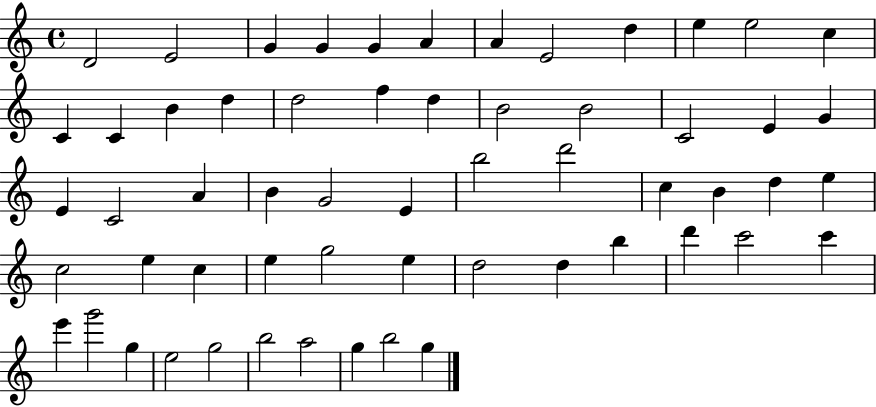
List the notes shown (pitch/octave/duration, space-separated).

D4/h E4/h G4/q G4/q G4/q A4/q A4/q E4/h D5/q E5/q E5/h C5/q C4/q C4/q B4/q D5/q D5/h F5/q D5/q B4/h B4/h C4/h E4/q G4/q E4/q C4/h A4/q B4/q G4/h E4/q B5/h D6/h C5/q B4/q D5/q E5/q C5/h E5/q C5/q E5/q G5/h E5/q D5/h D5/q B5/q D6/q C6/h C6/q E6/q G6/h G5/q E5/h G5/h B5/h A5/h G5/q B5/h G5/q